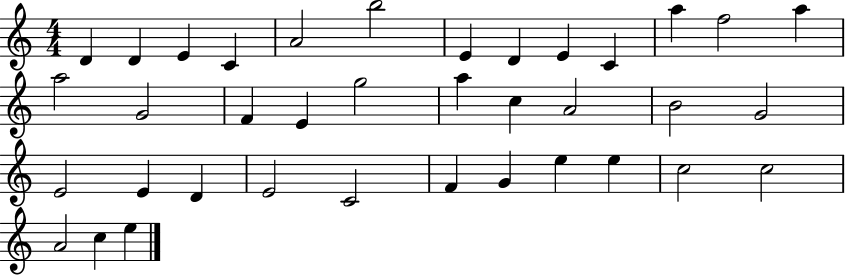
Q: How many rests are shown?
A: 0